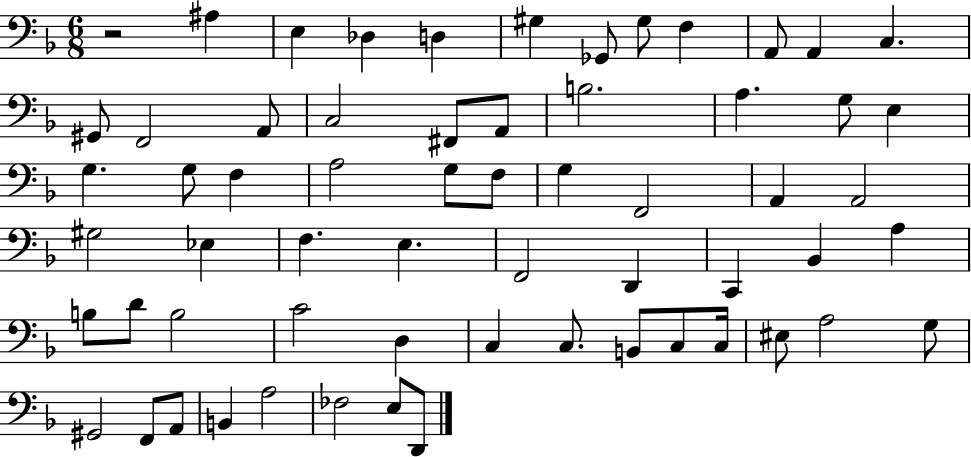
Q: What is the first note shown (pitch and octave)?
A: A#3